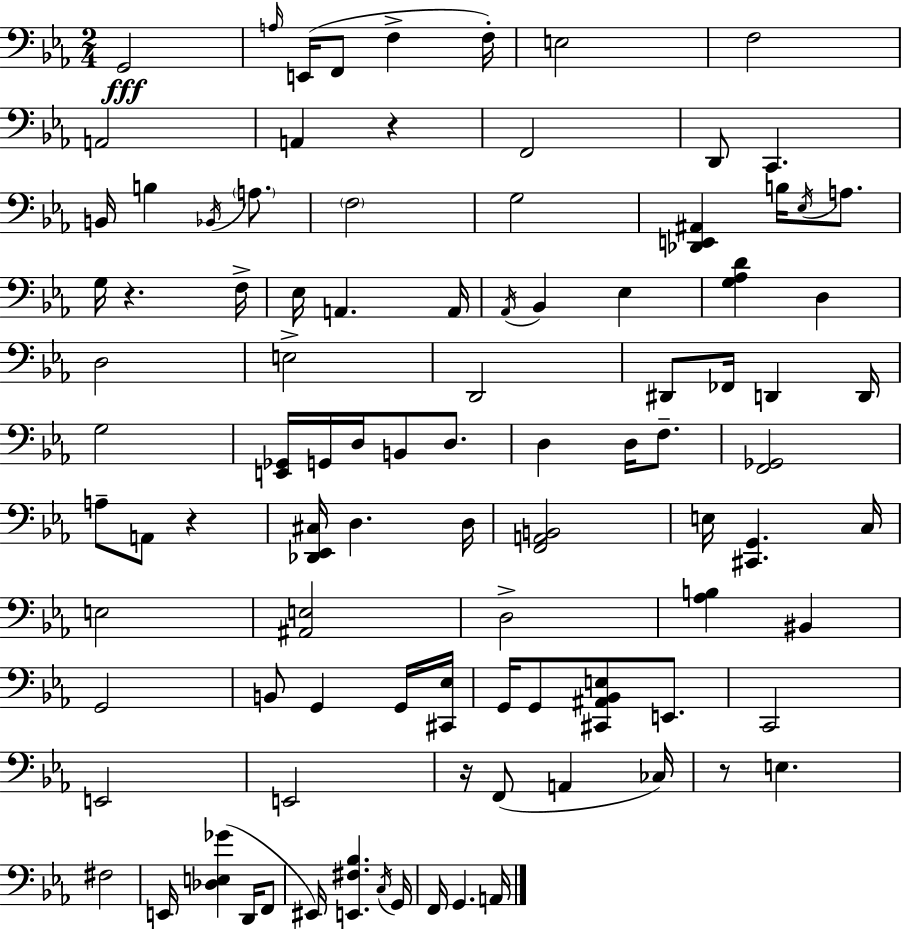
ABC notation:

X:1
T:
M:2/4
L:1/8
K:Eb clef=bass
!fff!G,,4 | {=A,/2} (=E,,/2 F,, !accent!F,2 .F,/2) | =E,4 | F,4 |
=A,,4 | =A,,2 z2 | F,,4 | D,, C,,3 |
=B,,/2 =B,2 {/_B,,/2} =A,3/2 | F,4 | G,4 | [_D,,=E,,^A,,]2 =B,/2 {/_E,/2} =A,3/2 |
G,/2 z3 !accent!F,/2 | E,/2 =A,,3 =A,,/2 | {/A,,/2} B,,2 E,2 | [G,A,D]2 D,2 |
D,4 | !accent!=E,4 | D,,4 | ^D,, _F,,/2 =D,,2 =D,,/2 |
G,4 | [=E,,_G,,]/2 =G,,/2 D,/2 =B,, D,3/2 | D,2 D,/2 !tenuto!F,3/2 | [F,,_G,,]4 |
!tenuto!=A, =A,, z2 | [_D,,E,,^C,]/2 =D,3 =D,/2 | [F,,=A,,=B,,]4 | =E,/2 [^C,,G,,]3 =C,/2 |
=E,4 | [^A,,=E,]4 | !accent!D,4 | [A,=B,]2 ^B,,2 |
G,,4 | =B,, G,,2 G,,/2 [^C,,E,]/2 | G,,/2 G,, [^C,,^A,,B,,=E,] =E,,3/2 | C,,4 |
=E,,4 | =E,,4 | z/2 (F,, =A,,2 _C,/2) | z =E,3 |
^F,4 | =E,,/2 ([_D,=E,_G]2 =D,,/2 F,, | ^E,,/2) [=E,,^F,B,]3 {/C,/2} G,,/2 | F,,/2 G,,3 =A,,/2 |]